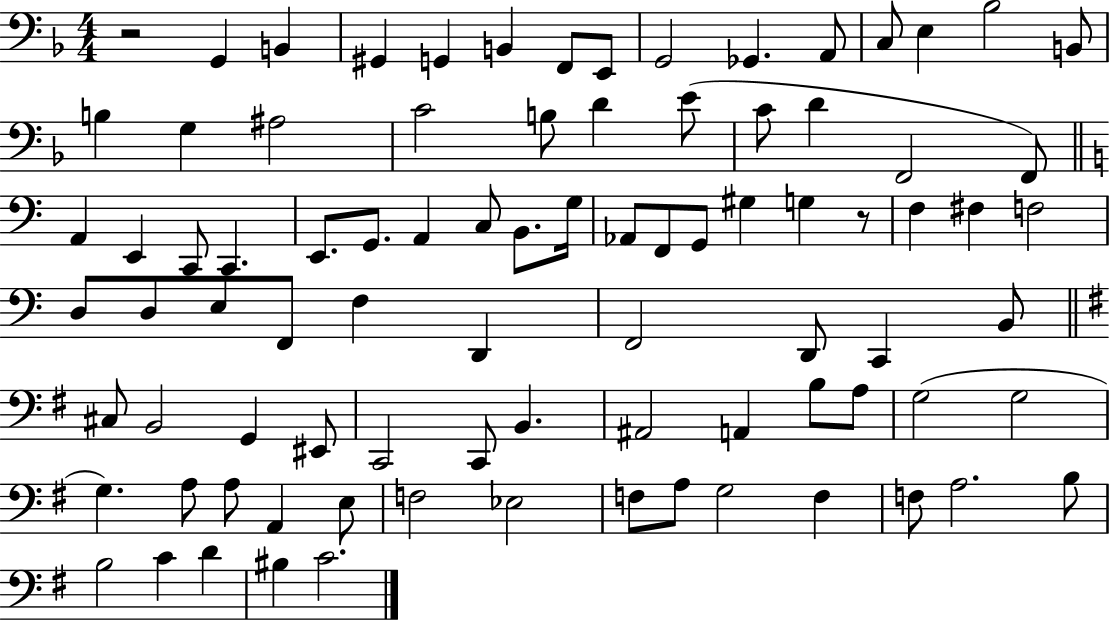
{
  \clef bass
  \numericTimeSignature
  \time 4/4
  \key f \major
  r2 g,4 b,4 | gis,4 g,4 b,4 f,8 e,8 | g,2 ges,4. a,8 | c8 e4 bes2 b,8 | \break b4 g4 ais2 | c'2 b8 d'4 e'8( | c'8 d'4 f,2 f,8) | \bar "||" \break \key c \major a,4 e,4 c,8 c,4. | e,8. g,8. a,4 c8 b,8. g16 | aes,8 f,8 g,8 gis4 g4 r8 | f4 fis4 f2 | \break d8 d8 e8 f,8 f4 d,4 | f,2 d,8 c,4 b,8 | \bar "||" \break \key g \major cis8 b,2 g,4 eis,8 | c,2 c,8 b,4. | ais,2 a,4 b8 a8 | g2( g2 | \break g4.) a8 a8 a,4 e8 | f2 ees2 | f8 a8 g2 f4 | f8 a2. b8 | \break b2 c'4 d'4 | bis4 c'2. | \bar "|."
}